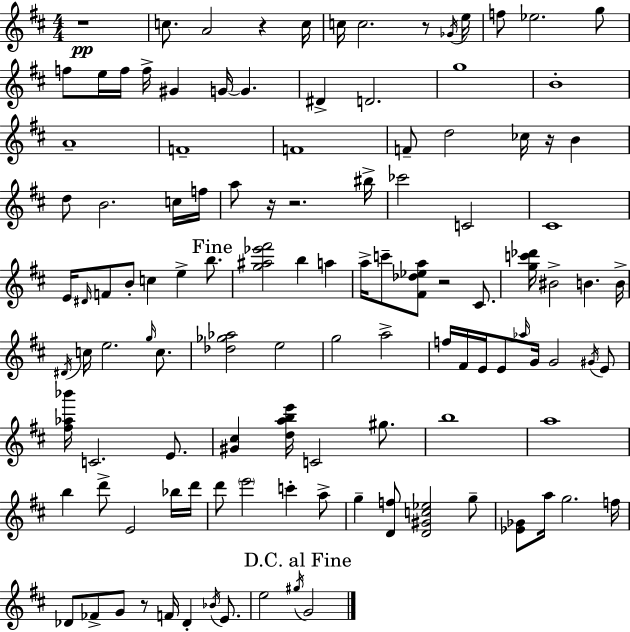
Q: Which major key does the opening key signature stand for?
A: D major